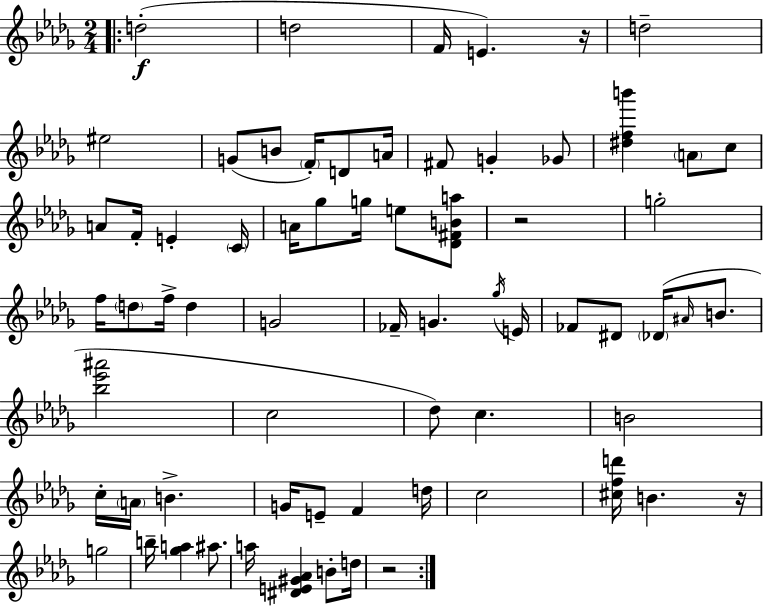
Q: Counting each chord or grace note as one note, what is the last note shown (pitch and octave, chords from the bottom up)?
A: D5